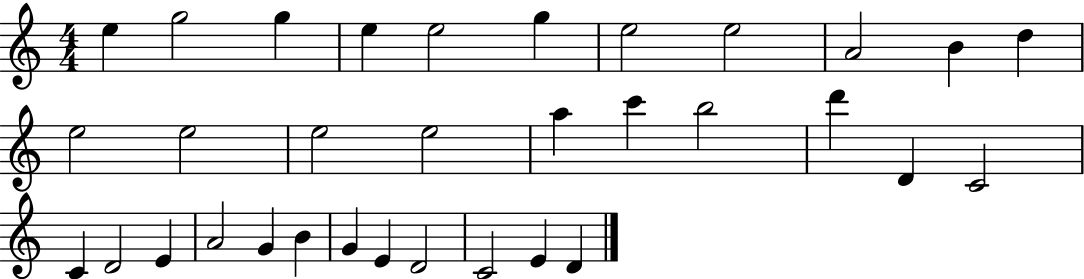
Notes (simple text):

E5/q G5/h G5/q E5/q E5/h G5/q E5/h E5/h A4/h B4/q D5/q E5/h E5/h E5/h E5/h A5/q C6/q B5/h D6/q D4/q C4/h C4/q D4/h E4/q A4/h G4/q B4/q G4/q E4/q D4/h C4/h E4/q D4/q